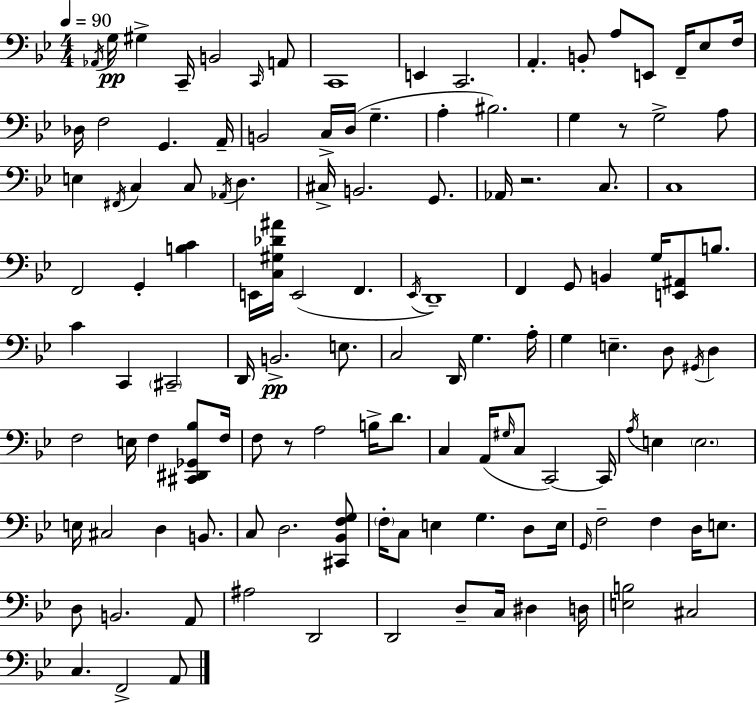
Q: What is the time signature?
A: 4/4